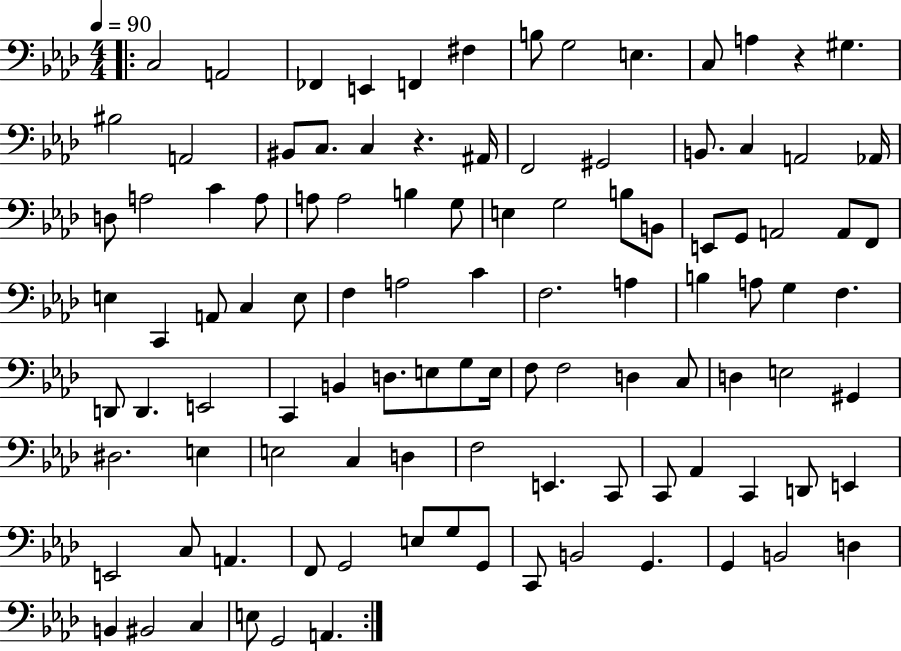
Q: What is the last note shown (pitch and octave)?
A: A2